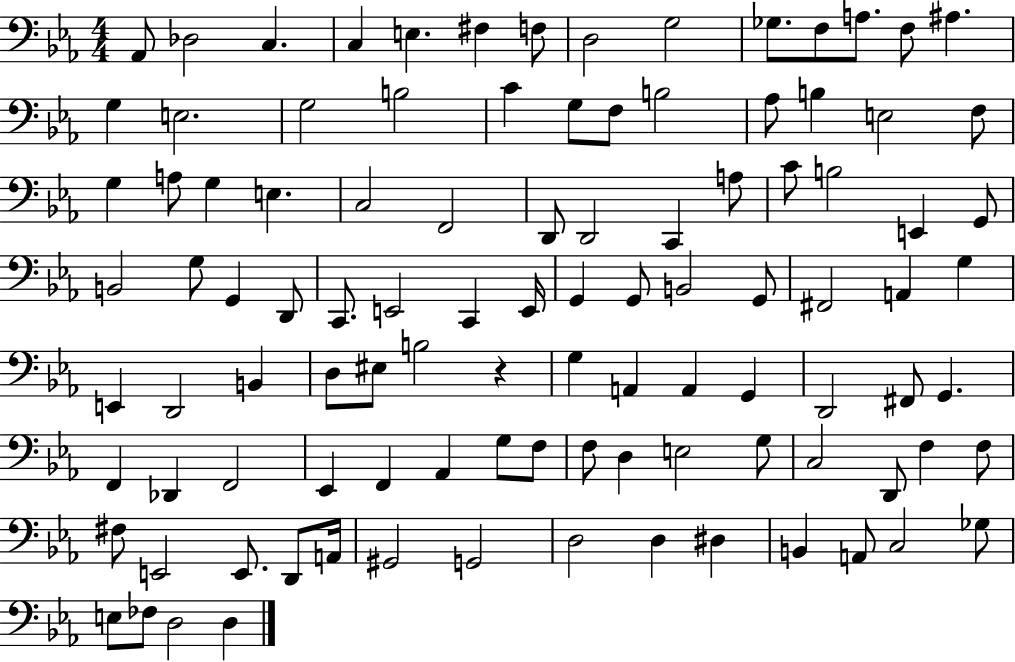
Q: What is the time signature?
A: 4/4